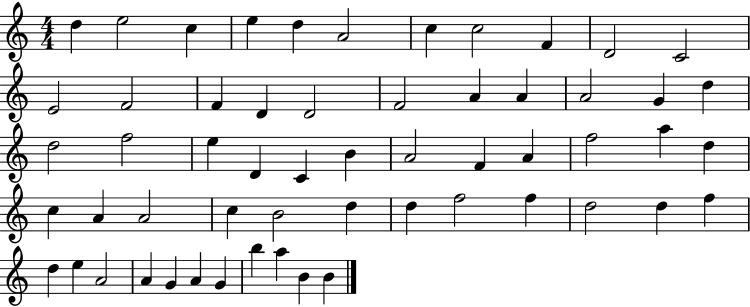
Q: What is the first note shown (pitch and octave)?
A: D5